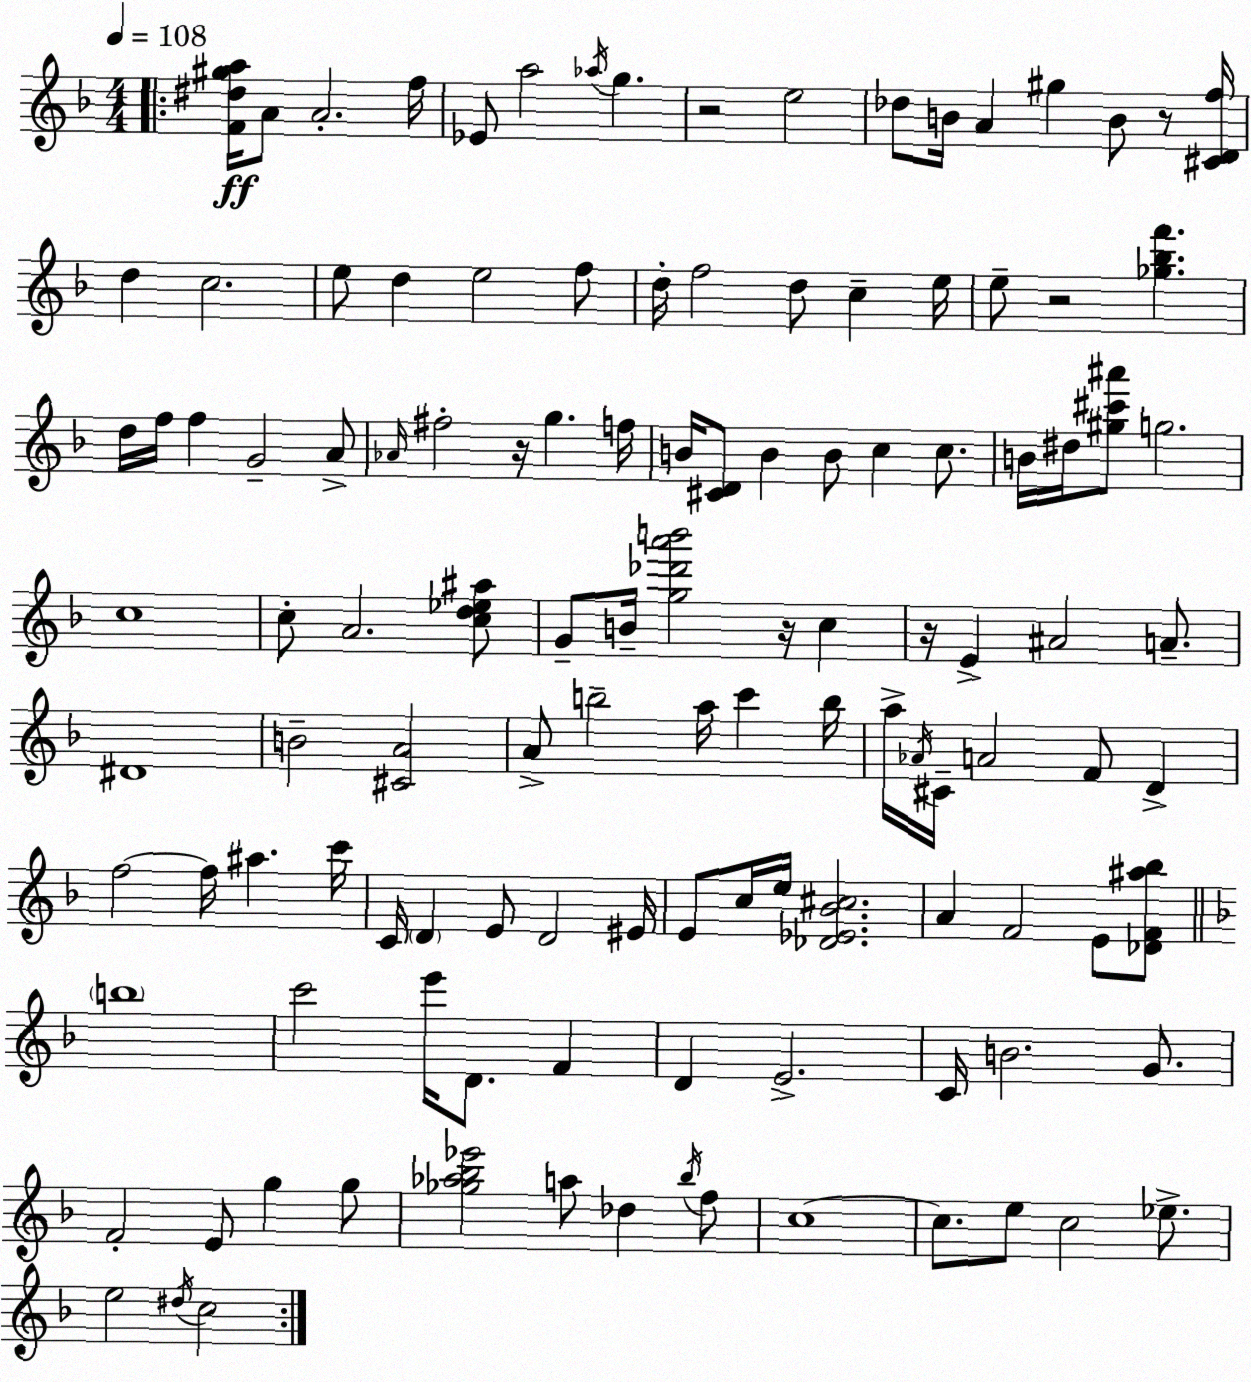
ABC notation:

X:1
T:
M:4/4
L:1/8
Q:1/4=108
K:Dm
|: !ff![F^d^ga]/2 A .A6 f/2 | _E a4 {/_a/2} g3 | z4 e4 | _d =B/2 A2 ^g2 =B z [^C=Df]/2 |
d2 c6 | e d2 e4 f | .d/2 f4 d !tenuto!c2 e/2 | !tenuto!e z4 [_gbf']3 |
d/2 f/2 f2 !tenuto!G4 !accent!A | {_A/2} .^f4 z/2 g3 =f/2 | =B/2 [^CD] =B2 =B =c2 =c3/2 | =B/2 ^d/2 [^g^c'^a'] =g6 |
c8 | .c A6 [cd_e^a] | !tenuto!G !tenuto!=B/2 [g_d'a'=b']4 z/2 c2 | z/2 !accent!E2 ^A4 !tenuto!=A3/2 |
^D8 | !tenuto!=B4 [^CA]4 | !accent!A !tenuto!=b4 a/2 c'2 =b/2 | !accent!a/2 {/_A/2} !tenuto!^C/2 =A4 F !accent!D2 |
f4- f/2 ^a3 c'/2 | C/2 D2 E D4 ^E/2 | E c/2 e/2 [_D_EB^c]6 | A2 F4 E [_DF^ab] ||
K:F
=b8 | c'4 e'/2 D3/2 F2 | D2 !accent!E6 | C/2 =B6 G3/2 |
.F4 E g2 g | [_g_ab_e']4 =a _d2 {/b/2} f | c8- | c3/2 e c4 !accent!_e3/2 |
e4 {/^d/2} c4 :|